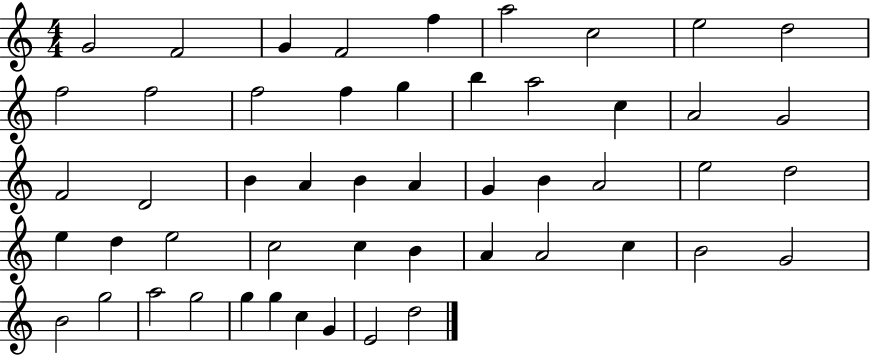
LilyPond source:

{
  \clef treble
  \numericTimeSignature
  \time 4/4
  \key c \major
  g'2 f'2 | g'4 f'2 f''4 | a''2 c''2 | e''2 d''2 | \break f''2 f''2 | f''2 f''4 g''4 | b''4 a''2 c''4 | a'2 g'2 | \break f'2 d'2 | b'4 a'4 b'4 a'4 | g'4 b'4 a'2 | e''2 d''2 | \break e''4 d''4 e''2 | c''2 c''4 b'4 | a'4 a'2 c''4 | b'2 g'2 | \break b'2 g''2 | a''2 g''2 | g''4 g''4 c''4 g'4 | e'2 d''2 | \break \bar "|."
}